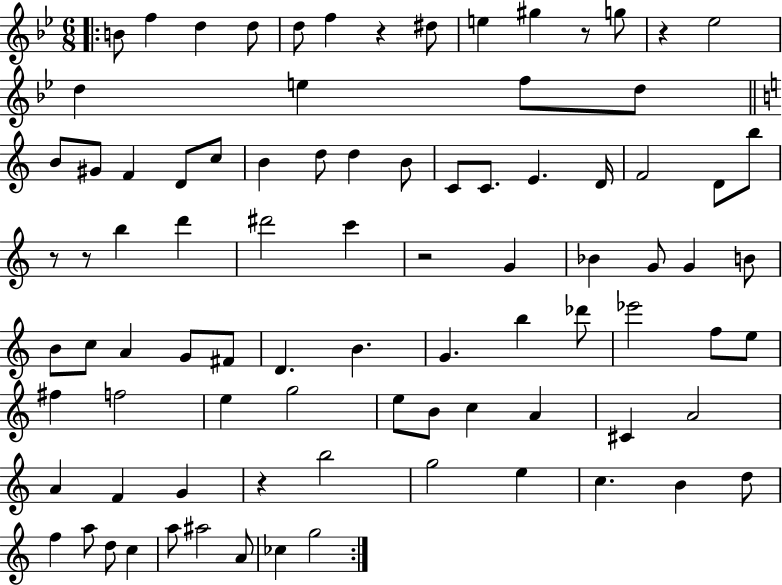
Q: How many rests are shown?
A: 7